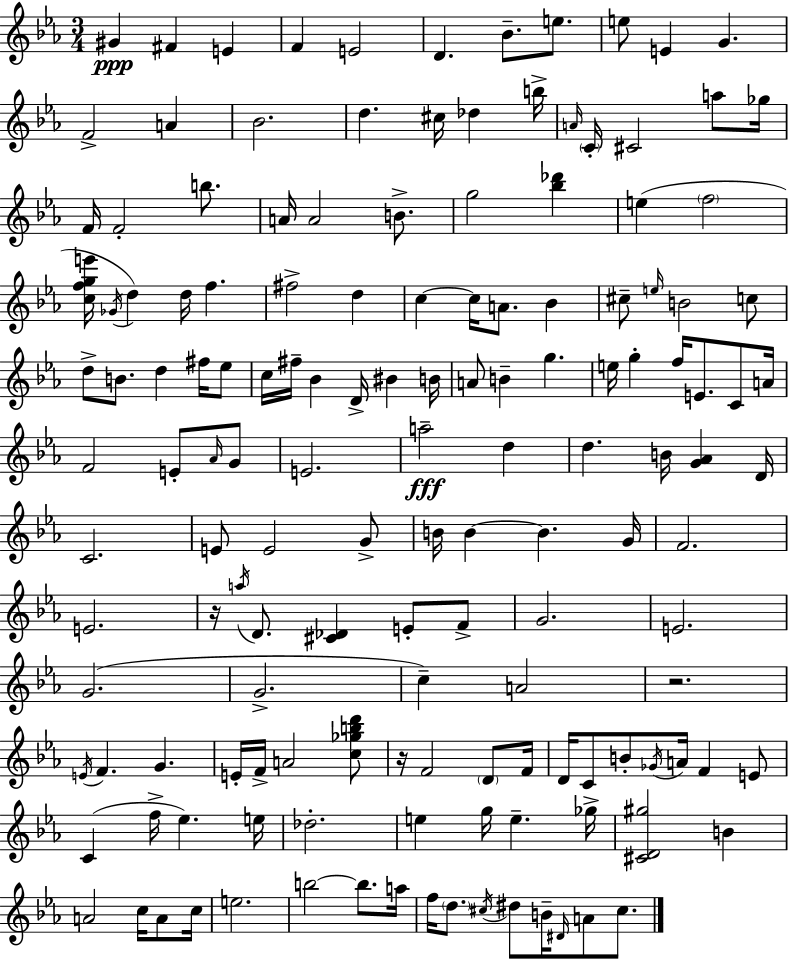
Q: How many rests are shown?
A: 3